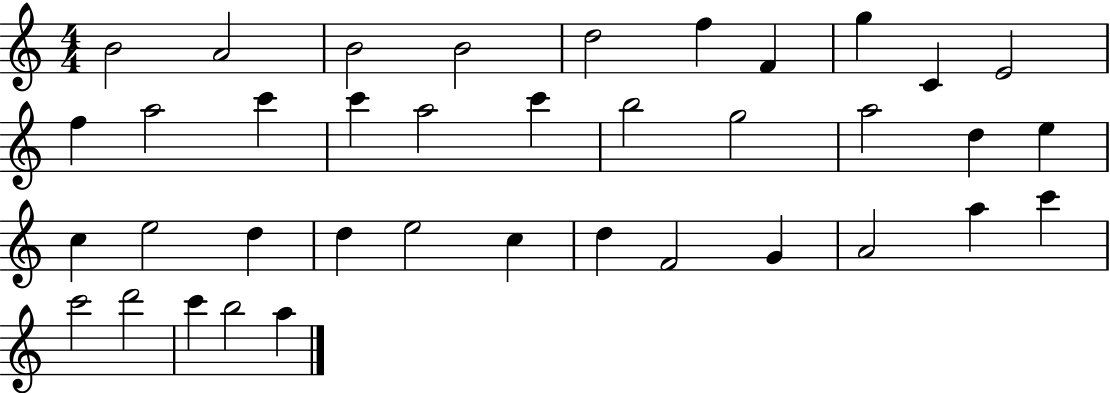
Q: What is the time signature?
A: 4/4